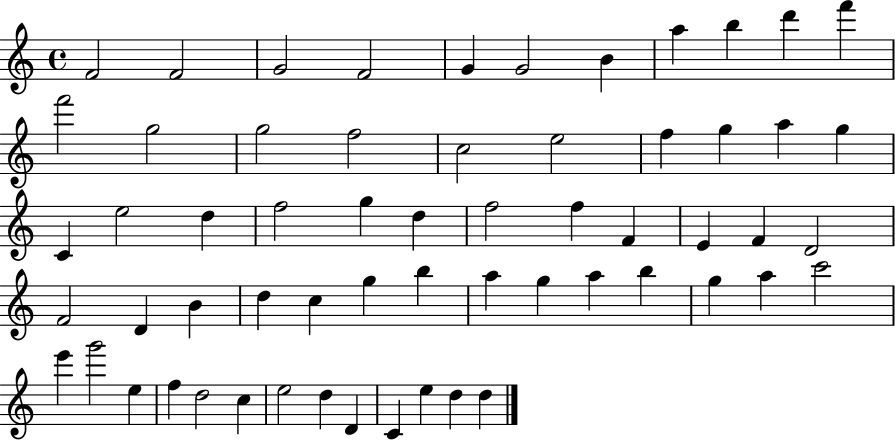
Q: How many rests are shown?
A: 0